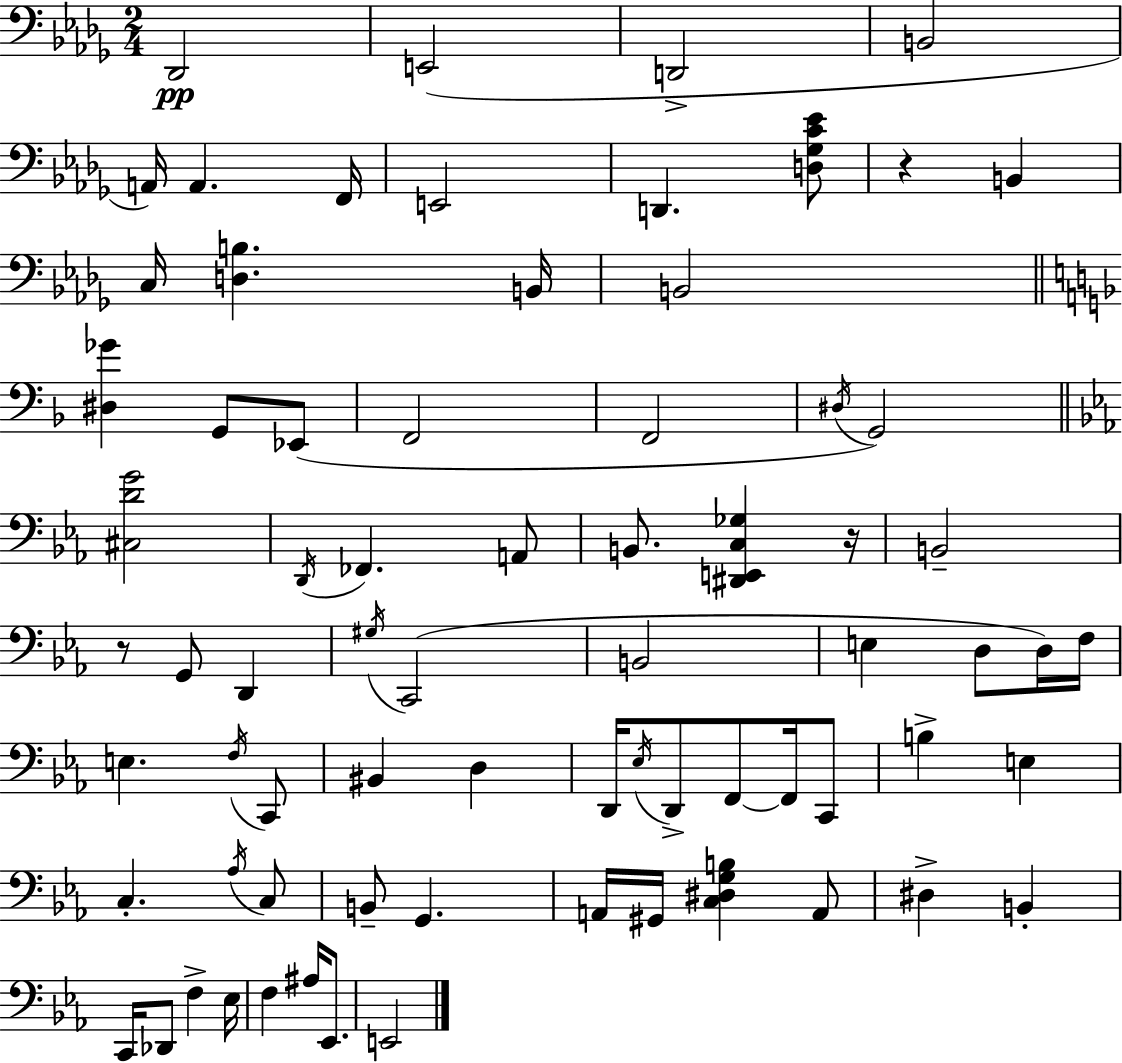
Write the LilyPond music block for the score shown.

{
  \clef bass
  \numericTimeSignature
  \time 2/4
  \key bes \minor
  des,2\pp | e,2( | d,2-> | b,2 | \break a,16) a,4. f,16 | e,2 | d,4. <d ges c' ees'>8 | r4 b,4 | \break c16 <d b>4. b,16 | b,2 | \bar "||" \break \key d \minor <dis ges'>4 g,8 ees,8( | f,2 | f,2 | \acciaccatura { dis16 } g,2) | \break \bar "||" \break \key c \minor <cis d' g'>2 | \acciaccatura { d,16 } fes,4. a,8 | b,8. <dis, e, c ges>4 r16 | b,2-- | \break r8 g,8 d,4 | \acciaccatura { gis16 }( c,2 | b,2 | e4 d8 d16) f16 | \break e4. \acciaccatura { f16 } c,8 | bis,4 d4 | d,16 \acciaccatura { ees16 } d,8-> f,8~ f,16 c,8 | b4-> e4 | \break c4.-. \acciaccatura { aes16 } c8 | b,8-- g,4. | a,16 gis,16 <c dis g b>4 a,8 | dis4-> b,4-. | \break c,16 des,8 f4-> ees16 | f4 ais16 ees,8. | e,2 | \bar "|."
}